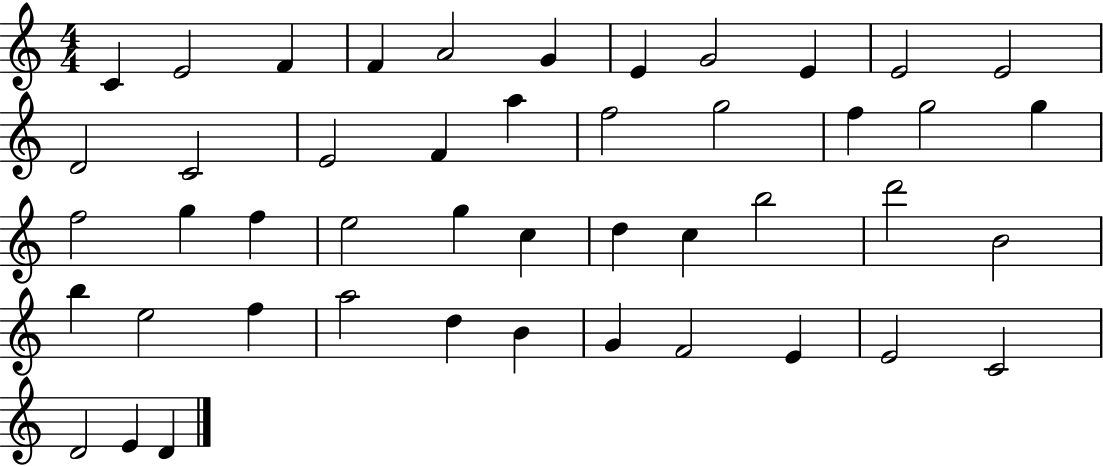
X:1
T:
M:4/4
L:1/8
K:C
C2 E4 F2 | F2 A4 G2 | E2 G4 E2 | E4 E4 |
D4 C4 | E4 F2 a2 | f4 g4 | f2 g4 g2 |
f4 g2 f2 | e4 g2 c2 | d2 c2 b4 | d'4 B4 |
b2 e4 f2 | a4 d2 B2 | G2 F4 E2 | E4 C4 |
D4 E2 D2 |]